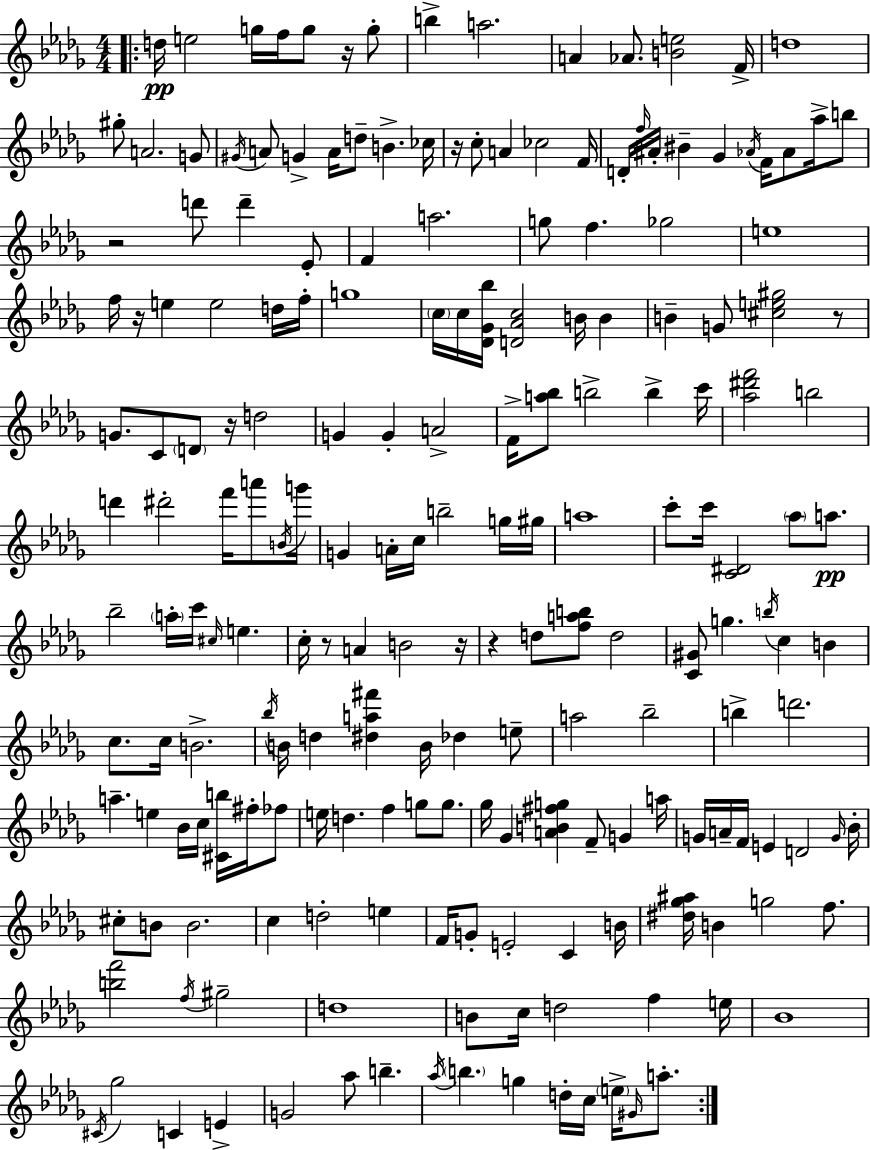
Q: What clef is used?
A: treble